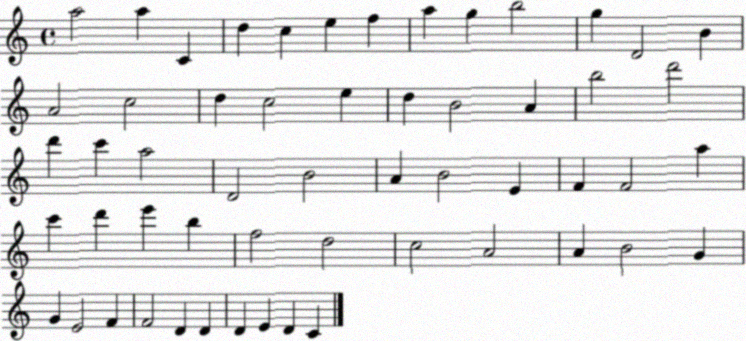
X:1
T:
M:C
L:1/8
K:C
a4 a2 C2 | d2 c2 e2 f2 | a2 g2 b4 | g2 D4 B2 |
A4 c4 | d2 c4 e2 | d2 B4 A2 | b4 d'4 |
d'2 c'2 a4 | D4 B4 | A2 B4 E2 | F2 F4 a2 |
c'2 d'2 e'2 b2 | f4 d4 | c4 A4 | A2 B4 G2 |
G2 E4 F2 | F4 D2 D2 | D2 E2 D2 C2 |]